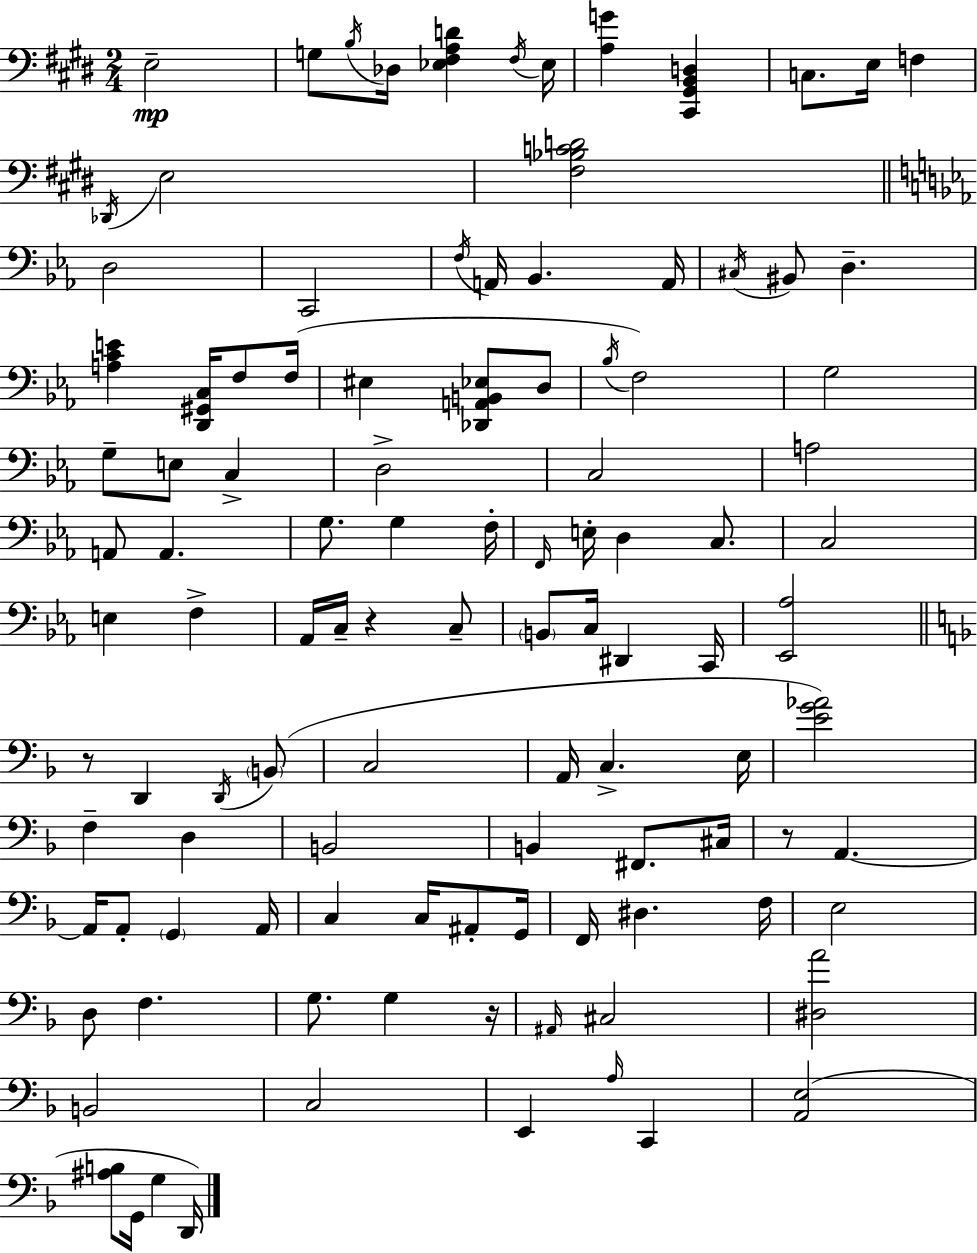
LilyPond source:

{
  \clef bass
  \numericTimeSignature
  \time 2/4
  \key e \major
  e2--\mp | g8 \acciaccatura { b16 } des16 <ees fis a d'>4 \acciaccatura { fis16 } ees16 | <a g'>4 <cis, gis, b, d>4 | c8. e16 f4 | \break \acciaccatura { des,16 } e2 | <fis bes c' d'>2 | \bar "||" \break \key c \minor d2 | c,2 | \acciaccatura { f16 } a,16 bes,4. a,16 | \acciaccatura { cis16 } bis,8 d4.-- | \break <a c' e'>4 <d, gis, c>16 f8 f16( | eis4 <des, a, b, ees>8 d8 | \acciaccatura { bes16 } f2) | g2 | \break g8-- e8 c4-> | d2-> | c2 | a2 | \break a,8 a,4. | g8. g4 f16-. | \grace { f,16 } e16-. d4 c8. | c2 | \break e4 f4-> | aes,16 c16-- r4 c8-- | \parenthesize b,8 c16 dis,4 c,16 | <ees, aes>2 | \break \bar "||" \break \key f \major r8 d,4 \acciaccatura { d,16 } \parenthesize b,8( | c2 | a,16 c4.-> e16 | <e' g' aes'>2) | \break f4-- d4 | b,2 | b,4 fis,8. cis16 | r8 a,4.~ | \break a,16 a,8-. \parenthesize g,4 a,16 | c4 c16 ais,8-. g,16 | f,16 dis4. f16 | e2 | \break d8 f4. | g8. g4 r16 | \grace { ais,16 } cis2 | <dis a'>2 | \break b,2 | c2 | e,4 \grace { a16 } c,4 | <a, e>2( | \break <ais b>8 g,16 g4 d,16) | \bar "|."
}